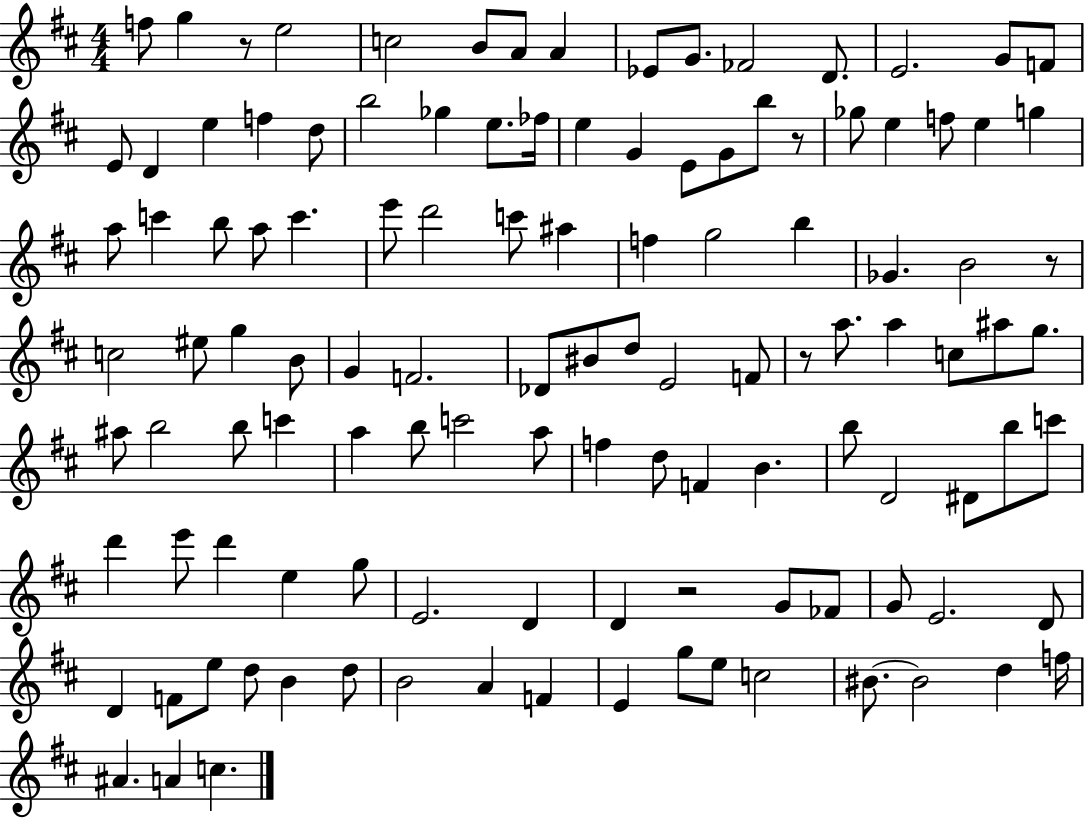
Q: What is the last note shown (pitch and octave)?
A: C5